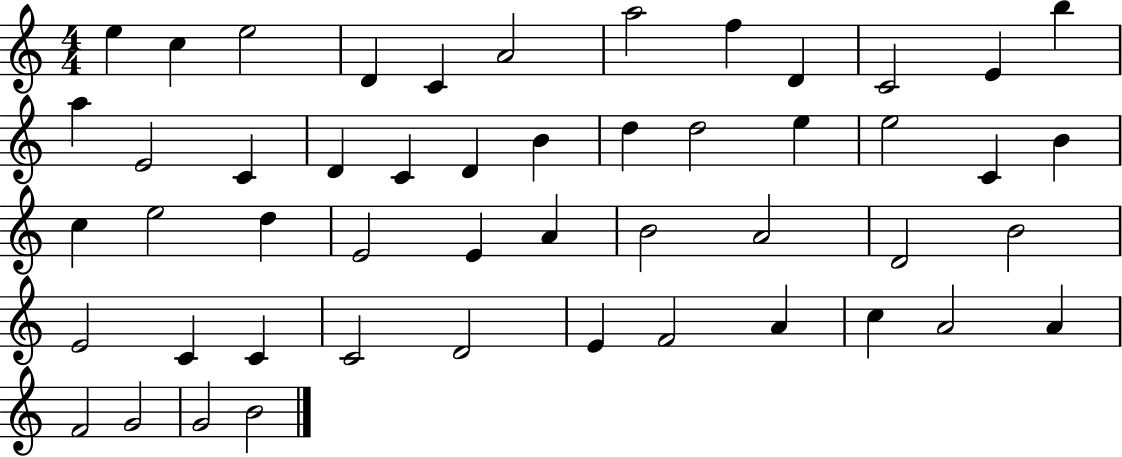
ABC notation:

X:1
T:
M:4/4
L:1/8
K:C
e2 c2 e4 | D2 C2 A4 | a4 f2 D2 | C4 E2 b2 |
a2 E4 C2 | D2 C2 D2 B2 | d2 d4 e2 | e4 C2 B2 |
c2 e4 d2 | E4 E2 A2 | B4 A4 | D4 B4 |
E4 C2 C2 | C4 D4 | E2 F4 A2 | c2 A4 A2 |
F4 G4 | G4 B4 |]